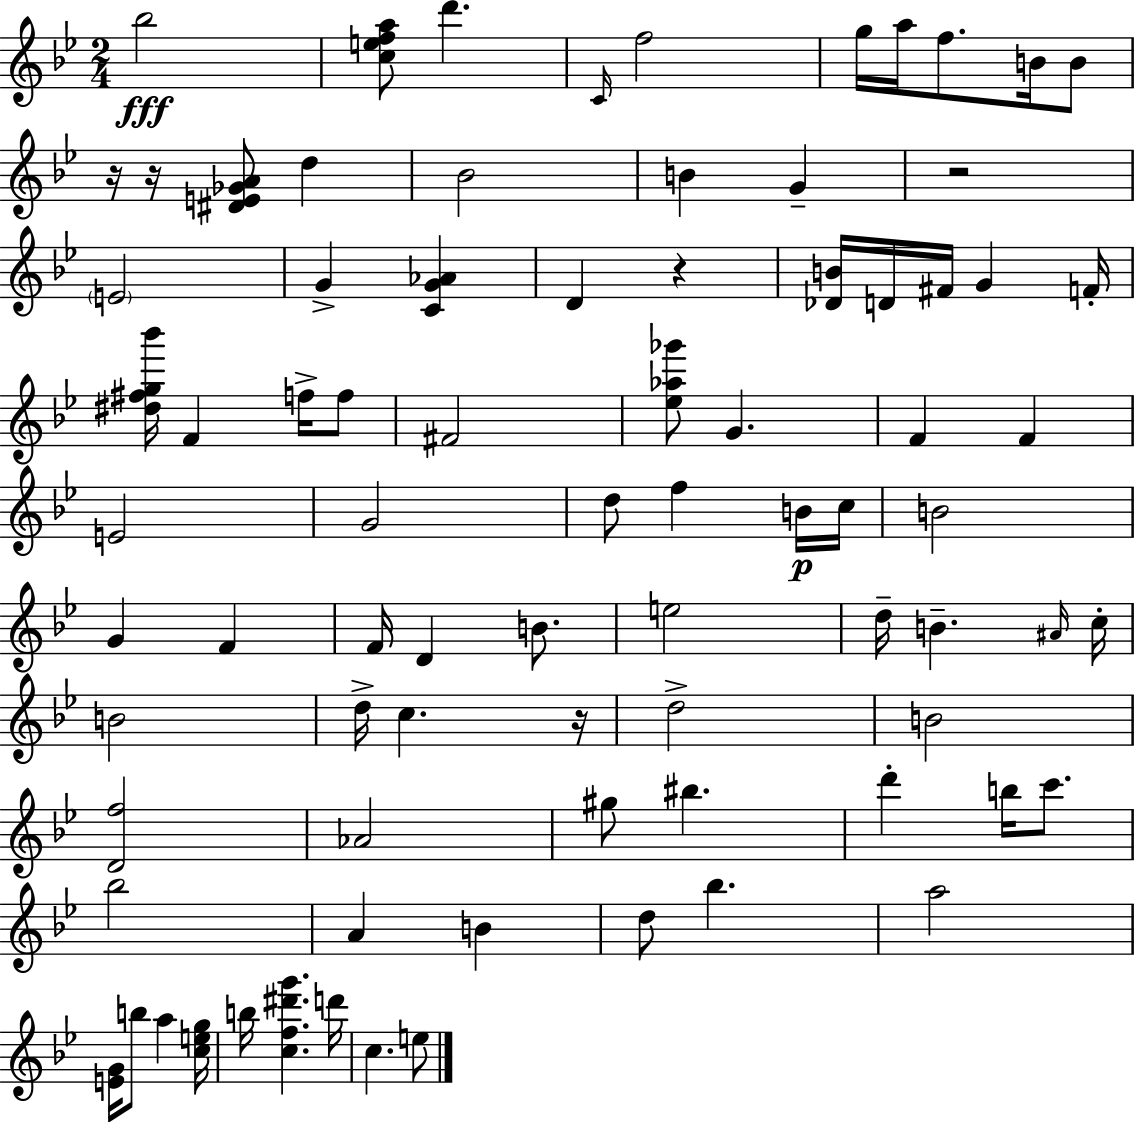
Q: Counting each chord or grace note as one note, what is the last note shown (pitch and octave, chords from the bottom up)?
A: E5